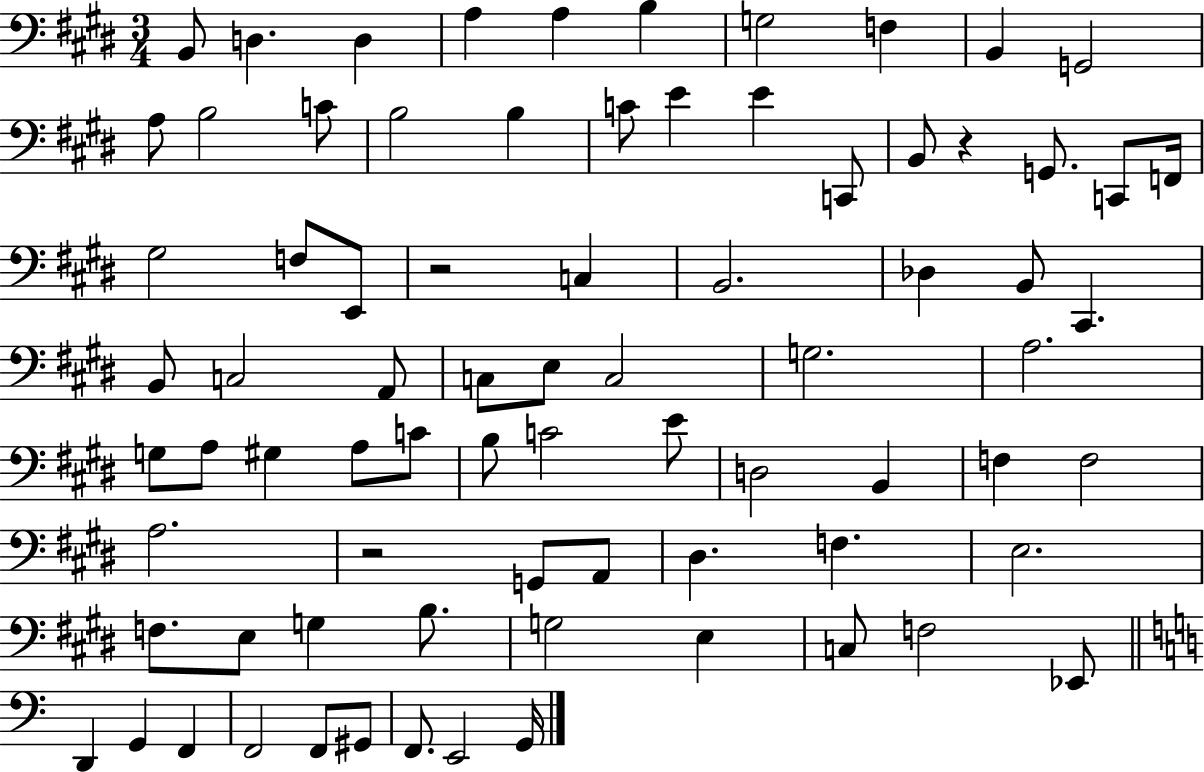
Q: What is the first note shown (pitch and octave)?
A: B2